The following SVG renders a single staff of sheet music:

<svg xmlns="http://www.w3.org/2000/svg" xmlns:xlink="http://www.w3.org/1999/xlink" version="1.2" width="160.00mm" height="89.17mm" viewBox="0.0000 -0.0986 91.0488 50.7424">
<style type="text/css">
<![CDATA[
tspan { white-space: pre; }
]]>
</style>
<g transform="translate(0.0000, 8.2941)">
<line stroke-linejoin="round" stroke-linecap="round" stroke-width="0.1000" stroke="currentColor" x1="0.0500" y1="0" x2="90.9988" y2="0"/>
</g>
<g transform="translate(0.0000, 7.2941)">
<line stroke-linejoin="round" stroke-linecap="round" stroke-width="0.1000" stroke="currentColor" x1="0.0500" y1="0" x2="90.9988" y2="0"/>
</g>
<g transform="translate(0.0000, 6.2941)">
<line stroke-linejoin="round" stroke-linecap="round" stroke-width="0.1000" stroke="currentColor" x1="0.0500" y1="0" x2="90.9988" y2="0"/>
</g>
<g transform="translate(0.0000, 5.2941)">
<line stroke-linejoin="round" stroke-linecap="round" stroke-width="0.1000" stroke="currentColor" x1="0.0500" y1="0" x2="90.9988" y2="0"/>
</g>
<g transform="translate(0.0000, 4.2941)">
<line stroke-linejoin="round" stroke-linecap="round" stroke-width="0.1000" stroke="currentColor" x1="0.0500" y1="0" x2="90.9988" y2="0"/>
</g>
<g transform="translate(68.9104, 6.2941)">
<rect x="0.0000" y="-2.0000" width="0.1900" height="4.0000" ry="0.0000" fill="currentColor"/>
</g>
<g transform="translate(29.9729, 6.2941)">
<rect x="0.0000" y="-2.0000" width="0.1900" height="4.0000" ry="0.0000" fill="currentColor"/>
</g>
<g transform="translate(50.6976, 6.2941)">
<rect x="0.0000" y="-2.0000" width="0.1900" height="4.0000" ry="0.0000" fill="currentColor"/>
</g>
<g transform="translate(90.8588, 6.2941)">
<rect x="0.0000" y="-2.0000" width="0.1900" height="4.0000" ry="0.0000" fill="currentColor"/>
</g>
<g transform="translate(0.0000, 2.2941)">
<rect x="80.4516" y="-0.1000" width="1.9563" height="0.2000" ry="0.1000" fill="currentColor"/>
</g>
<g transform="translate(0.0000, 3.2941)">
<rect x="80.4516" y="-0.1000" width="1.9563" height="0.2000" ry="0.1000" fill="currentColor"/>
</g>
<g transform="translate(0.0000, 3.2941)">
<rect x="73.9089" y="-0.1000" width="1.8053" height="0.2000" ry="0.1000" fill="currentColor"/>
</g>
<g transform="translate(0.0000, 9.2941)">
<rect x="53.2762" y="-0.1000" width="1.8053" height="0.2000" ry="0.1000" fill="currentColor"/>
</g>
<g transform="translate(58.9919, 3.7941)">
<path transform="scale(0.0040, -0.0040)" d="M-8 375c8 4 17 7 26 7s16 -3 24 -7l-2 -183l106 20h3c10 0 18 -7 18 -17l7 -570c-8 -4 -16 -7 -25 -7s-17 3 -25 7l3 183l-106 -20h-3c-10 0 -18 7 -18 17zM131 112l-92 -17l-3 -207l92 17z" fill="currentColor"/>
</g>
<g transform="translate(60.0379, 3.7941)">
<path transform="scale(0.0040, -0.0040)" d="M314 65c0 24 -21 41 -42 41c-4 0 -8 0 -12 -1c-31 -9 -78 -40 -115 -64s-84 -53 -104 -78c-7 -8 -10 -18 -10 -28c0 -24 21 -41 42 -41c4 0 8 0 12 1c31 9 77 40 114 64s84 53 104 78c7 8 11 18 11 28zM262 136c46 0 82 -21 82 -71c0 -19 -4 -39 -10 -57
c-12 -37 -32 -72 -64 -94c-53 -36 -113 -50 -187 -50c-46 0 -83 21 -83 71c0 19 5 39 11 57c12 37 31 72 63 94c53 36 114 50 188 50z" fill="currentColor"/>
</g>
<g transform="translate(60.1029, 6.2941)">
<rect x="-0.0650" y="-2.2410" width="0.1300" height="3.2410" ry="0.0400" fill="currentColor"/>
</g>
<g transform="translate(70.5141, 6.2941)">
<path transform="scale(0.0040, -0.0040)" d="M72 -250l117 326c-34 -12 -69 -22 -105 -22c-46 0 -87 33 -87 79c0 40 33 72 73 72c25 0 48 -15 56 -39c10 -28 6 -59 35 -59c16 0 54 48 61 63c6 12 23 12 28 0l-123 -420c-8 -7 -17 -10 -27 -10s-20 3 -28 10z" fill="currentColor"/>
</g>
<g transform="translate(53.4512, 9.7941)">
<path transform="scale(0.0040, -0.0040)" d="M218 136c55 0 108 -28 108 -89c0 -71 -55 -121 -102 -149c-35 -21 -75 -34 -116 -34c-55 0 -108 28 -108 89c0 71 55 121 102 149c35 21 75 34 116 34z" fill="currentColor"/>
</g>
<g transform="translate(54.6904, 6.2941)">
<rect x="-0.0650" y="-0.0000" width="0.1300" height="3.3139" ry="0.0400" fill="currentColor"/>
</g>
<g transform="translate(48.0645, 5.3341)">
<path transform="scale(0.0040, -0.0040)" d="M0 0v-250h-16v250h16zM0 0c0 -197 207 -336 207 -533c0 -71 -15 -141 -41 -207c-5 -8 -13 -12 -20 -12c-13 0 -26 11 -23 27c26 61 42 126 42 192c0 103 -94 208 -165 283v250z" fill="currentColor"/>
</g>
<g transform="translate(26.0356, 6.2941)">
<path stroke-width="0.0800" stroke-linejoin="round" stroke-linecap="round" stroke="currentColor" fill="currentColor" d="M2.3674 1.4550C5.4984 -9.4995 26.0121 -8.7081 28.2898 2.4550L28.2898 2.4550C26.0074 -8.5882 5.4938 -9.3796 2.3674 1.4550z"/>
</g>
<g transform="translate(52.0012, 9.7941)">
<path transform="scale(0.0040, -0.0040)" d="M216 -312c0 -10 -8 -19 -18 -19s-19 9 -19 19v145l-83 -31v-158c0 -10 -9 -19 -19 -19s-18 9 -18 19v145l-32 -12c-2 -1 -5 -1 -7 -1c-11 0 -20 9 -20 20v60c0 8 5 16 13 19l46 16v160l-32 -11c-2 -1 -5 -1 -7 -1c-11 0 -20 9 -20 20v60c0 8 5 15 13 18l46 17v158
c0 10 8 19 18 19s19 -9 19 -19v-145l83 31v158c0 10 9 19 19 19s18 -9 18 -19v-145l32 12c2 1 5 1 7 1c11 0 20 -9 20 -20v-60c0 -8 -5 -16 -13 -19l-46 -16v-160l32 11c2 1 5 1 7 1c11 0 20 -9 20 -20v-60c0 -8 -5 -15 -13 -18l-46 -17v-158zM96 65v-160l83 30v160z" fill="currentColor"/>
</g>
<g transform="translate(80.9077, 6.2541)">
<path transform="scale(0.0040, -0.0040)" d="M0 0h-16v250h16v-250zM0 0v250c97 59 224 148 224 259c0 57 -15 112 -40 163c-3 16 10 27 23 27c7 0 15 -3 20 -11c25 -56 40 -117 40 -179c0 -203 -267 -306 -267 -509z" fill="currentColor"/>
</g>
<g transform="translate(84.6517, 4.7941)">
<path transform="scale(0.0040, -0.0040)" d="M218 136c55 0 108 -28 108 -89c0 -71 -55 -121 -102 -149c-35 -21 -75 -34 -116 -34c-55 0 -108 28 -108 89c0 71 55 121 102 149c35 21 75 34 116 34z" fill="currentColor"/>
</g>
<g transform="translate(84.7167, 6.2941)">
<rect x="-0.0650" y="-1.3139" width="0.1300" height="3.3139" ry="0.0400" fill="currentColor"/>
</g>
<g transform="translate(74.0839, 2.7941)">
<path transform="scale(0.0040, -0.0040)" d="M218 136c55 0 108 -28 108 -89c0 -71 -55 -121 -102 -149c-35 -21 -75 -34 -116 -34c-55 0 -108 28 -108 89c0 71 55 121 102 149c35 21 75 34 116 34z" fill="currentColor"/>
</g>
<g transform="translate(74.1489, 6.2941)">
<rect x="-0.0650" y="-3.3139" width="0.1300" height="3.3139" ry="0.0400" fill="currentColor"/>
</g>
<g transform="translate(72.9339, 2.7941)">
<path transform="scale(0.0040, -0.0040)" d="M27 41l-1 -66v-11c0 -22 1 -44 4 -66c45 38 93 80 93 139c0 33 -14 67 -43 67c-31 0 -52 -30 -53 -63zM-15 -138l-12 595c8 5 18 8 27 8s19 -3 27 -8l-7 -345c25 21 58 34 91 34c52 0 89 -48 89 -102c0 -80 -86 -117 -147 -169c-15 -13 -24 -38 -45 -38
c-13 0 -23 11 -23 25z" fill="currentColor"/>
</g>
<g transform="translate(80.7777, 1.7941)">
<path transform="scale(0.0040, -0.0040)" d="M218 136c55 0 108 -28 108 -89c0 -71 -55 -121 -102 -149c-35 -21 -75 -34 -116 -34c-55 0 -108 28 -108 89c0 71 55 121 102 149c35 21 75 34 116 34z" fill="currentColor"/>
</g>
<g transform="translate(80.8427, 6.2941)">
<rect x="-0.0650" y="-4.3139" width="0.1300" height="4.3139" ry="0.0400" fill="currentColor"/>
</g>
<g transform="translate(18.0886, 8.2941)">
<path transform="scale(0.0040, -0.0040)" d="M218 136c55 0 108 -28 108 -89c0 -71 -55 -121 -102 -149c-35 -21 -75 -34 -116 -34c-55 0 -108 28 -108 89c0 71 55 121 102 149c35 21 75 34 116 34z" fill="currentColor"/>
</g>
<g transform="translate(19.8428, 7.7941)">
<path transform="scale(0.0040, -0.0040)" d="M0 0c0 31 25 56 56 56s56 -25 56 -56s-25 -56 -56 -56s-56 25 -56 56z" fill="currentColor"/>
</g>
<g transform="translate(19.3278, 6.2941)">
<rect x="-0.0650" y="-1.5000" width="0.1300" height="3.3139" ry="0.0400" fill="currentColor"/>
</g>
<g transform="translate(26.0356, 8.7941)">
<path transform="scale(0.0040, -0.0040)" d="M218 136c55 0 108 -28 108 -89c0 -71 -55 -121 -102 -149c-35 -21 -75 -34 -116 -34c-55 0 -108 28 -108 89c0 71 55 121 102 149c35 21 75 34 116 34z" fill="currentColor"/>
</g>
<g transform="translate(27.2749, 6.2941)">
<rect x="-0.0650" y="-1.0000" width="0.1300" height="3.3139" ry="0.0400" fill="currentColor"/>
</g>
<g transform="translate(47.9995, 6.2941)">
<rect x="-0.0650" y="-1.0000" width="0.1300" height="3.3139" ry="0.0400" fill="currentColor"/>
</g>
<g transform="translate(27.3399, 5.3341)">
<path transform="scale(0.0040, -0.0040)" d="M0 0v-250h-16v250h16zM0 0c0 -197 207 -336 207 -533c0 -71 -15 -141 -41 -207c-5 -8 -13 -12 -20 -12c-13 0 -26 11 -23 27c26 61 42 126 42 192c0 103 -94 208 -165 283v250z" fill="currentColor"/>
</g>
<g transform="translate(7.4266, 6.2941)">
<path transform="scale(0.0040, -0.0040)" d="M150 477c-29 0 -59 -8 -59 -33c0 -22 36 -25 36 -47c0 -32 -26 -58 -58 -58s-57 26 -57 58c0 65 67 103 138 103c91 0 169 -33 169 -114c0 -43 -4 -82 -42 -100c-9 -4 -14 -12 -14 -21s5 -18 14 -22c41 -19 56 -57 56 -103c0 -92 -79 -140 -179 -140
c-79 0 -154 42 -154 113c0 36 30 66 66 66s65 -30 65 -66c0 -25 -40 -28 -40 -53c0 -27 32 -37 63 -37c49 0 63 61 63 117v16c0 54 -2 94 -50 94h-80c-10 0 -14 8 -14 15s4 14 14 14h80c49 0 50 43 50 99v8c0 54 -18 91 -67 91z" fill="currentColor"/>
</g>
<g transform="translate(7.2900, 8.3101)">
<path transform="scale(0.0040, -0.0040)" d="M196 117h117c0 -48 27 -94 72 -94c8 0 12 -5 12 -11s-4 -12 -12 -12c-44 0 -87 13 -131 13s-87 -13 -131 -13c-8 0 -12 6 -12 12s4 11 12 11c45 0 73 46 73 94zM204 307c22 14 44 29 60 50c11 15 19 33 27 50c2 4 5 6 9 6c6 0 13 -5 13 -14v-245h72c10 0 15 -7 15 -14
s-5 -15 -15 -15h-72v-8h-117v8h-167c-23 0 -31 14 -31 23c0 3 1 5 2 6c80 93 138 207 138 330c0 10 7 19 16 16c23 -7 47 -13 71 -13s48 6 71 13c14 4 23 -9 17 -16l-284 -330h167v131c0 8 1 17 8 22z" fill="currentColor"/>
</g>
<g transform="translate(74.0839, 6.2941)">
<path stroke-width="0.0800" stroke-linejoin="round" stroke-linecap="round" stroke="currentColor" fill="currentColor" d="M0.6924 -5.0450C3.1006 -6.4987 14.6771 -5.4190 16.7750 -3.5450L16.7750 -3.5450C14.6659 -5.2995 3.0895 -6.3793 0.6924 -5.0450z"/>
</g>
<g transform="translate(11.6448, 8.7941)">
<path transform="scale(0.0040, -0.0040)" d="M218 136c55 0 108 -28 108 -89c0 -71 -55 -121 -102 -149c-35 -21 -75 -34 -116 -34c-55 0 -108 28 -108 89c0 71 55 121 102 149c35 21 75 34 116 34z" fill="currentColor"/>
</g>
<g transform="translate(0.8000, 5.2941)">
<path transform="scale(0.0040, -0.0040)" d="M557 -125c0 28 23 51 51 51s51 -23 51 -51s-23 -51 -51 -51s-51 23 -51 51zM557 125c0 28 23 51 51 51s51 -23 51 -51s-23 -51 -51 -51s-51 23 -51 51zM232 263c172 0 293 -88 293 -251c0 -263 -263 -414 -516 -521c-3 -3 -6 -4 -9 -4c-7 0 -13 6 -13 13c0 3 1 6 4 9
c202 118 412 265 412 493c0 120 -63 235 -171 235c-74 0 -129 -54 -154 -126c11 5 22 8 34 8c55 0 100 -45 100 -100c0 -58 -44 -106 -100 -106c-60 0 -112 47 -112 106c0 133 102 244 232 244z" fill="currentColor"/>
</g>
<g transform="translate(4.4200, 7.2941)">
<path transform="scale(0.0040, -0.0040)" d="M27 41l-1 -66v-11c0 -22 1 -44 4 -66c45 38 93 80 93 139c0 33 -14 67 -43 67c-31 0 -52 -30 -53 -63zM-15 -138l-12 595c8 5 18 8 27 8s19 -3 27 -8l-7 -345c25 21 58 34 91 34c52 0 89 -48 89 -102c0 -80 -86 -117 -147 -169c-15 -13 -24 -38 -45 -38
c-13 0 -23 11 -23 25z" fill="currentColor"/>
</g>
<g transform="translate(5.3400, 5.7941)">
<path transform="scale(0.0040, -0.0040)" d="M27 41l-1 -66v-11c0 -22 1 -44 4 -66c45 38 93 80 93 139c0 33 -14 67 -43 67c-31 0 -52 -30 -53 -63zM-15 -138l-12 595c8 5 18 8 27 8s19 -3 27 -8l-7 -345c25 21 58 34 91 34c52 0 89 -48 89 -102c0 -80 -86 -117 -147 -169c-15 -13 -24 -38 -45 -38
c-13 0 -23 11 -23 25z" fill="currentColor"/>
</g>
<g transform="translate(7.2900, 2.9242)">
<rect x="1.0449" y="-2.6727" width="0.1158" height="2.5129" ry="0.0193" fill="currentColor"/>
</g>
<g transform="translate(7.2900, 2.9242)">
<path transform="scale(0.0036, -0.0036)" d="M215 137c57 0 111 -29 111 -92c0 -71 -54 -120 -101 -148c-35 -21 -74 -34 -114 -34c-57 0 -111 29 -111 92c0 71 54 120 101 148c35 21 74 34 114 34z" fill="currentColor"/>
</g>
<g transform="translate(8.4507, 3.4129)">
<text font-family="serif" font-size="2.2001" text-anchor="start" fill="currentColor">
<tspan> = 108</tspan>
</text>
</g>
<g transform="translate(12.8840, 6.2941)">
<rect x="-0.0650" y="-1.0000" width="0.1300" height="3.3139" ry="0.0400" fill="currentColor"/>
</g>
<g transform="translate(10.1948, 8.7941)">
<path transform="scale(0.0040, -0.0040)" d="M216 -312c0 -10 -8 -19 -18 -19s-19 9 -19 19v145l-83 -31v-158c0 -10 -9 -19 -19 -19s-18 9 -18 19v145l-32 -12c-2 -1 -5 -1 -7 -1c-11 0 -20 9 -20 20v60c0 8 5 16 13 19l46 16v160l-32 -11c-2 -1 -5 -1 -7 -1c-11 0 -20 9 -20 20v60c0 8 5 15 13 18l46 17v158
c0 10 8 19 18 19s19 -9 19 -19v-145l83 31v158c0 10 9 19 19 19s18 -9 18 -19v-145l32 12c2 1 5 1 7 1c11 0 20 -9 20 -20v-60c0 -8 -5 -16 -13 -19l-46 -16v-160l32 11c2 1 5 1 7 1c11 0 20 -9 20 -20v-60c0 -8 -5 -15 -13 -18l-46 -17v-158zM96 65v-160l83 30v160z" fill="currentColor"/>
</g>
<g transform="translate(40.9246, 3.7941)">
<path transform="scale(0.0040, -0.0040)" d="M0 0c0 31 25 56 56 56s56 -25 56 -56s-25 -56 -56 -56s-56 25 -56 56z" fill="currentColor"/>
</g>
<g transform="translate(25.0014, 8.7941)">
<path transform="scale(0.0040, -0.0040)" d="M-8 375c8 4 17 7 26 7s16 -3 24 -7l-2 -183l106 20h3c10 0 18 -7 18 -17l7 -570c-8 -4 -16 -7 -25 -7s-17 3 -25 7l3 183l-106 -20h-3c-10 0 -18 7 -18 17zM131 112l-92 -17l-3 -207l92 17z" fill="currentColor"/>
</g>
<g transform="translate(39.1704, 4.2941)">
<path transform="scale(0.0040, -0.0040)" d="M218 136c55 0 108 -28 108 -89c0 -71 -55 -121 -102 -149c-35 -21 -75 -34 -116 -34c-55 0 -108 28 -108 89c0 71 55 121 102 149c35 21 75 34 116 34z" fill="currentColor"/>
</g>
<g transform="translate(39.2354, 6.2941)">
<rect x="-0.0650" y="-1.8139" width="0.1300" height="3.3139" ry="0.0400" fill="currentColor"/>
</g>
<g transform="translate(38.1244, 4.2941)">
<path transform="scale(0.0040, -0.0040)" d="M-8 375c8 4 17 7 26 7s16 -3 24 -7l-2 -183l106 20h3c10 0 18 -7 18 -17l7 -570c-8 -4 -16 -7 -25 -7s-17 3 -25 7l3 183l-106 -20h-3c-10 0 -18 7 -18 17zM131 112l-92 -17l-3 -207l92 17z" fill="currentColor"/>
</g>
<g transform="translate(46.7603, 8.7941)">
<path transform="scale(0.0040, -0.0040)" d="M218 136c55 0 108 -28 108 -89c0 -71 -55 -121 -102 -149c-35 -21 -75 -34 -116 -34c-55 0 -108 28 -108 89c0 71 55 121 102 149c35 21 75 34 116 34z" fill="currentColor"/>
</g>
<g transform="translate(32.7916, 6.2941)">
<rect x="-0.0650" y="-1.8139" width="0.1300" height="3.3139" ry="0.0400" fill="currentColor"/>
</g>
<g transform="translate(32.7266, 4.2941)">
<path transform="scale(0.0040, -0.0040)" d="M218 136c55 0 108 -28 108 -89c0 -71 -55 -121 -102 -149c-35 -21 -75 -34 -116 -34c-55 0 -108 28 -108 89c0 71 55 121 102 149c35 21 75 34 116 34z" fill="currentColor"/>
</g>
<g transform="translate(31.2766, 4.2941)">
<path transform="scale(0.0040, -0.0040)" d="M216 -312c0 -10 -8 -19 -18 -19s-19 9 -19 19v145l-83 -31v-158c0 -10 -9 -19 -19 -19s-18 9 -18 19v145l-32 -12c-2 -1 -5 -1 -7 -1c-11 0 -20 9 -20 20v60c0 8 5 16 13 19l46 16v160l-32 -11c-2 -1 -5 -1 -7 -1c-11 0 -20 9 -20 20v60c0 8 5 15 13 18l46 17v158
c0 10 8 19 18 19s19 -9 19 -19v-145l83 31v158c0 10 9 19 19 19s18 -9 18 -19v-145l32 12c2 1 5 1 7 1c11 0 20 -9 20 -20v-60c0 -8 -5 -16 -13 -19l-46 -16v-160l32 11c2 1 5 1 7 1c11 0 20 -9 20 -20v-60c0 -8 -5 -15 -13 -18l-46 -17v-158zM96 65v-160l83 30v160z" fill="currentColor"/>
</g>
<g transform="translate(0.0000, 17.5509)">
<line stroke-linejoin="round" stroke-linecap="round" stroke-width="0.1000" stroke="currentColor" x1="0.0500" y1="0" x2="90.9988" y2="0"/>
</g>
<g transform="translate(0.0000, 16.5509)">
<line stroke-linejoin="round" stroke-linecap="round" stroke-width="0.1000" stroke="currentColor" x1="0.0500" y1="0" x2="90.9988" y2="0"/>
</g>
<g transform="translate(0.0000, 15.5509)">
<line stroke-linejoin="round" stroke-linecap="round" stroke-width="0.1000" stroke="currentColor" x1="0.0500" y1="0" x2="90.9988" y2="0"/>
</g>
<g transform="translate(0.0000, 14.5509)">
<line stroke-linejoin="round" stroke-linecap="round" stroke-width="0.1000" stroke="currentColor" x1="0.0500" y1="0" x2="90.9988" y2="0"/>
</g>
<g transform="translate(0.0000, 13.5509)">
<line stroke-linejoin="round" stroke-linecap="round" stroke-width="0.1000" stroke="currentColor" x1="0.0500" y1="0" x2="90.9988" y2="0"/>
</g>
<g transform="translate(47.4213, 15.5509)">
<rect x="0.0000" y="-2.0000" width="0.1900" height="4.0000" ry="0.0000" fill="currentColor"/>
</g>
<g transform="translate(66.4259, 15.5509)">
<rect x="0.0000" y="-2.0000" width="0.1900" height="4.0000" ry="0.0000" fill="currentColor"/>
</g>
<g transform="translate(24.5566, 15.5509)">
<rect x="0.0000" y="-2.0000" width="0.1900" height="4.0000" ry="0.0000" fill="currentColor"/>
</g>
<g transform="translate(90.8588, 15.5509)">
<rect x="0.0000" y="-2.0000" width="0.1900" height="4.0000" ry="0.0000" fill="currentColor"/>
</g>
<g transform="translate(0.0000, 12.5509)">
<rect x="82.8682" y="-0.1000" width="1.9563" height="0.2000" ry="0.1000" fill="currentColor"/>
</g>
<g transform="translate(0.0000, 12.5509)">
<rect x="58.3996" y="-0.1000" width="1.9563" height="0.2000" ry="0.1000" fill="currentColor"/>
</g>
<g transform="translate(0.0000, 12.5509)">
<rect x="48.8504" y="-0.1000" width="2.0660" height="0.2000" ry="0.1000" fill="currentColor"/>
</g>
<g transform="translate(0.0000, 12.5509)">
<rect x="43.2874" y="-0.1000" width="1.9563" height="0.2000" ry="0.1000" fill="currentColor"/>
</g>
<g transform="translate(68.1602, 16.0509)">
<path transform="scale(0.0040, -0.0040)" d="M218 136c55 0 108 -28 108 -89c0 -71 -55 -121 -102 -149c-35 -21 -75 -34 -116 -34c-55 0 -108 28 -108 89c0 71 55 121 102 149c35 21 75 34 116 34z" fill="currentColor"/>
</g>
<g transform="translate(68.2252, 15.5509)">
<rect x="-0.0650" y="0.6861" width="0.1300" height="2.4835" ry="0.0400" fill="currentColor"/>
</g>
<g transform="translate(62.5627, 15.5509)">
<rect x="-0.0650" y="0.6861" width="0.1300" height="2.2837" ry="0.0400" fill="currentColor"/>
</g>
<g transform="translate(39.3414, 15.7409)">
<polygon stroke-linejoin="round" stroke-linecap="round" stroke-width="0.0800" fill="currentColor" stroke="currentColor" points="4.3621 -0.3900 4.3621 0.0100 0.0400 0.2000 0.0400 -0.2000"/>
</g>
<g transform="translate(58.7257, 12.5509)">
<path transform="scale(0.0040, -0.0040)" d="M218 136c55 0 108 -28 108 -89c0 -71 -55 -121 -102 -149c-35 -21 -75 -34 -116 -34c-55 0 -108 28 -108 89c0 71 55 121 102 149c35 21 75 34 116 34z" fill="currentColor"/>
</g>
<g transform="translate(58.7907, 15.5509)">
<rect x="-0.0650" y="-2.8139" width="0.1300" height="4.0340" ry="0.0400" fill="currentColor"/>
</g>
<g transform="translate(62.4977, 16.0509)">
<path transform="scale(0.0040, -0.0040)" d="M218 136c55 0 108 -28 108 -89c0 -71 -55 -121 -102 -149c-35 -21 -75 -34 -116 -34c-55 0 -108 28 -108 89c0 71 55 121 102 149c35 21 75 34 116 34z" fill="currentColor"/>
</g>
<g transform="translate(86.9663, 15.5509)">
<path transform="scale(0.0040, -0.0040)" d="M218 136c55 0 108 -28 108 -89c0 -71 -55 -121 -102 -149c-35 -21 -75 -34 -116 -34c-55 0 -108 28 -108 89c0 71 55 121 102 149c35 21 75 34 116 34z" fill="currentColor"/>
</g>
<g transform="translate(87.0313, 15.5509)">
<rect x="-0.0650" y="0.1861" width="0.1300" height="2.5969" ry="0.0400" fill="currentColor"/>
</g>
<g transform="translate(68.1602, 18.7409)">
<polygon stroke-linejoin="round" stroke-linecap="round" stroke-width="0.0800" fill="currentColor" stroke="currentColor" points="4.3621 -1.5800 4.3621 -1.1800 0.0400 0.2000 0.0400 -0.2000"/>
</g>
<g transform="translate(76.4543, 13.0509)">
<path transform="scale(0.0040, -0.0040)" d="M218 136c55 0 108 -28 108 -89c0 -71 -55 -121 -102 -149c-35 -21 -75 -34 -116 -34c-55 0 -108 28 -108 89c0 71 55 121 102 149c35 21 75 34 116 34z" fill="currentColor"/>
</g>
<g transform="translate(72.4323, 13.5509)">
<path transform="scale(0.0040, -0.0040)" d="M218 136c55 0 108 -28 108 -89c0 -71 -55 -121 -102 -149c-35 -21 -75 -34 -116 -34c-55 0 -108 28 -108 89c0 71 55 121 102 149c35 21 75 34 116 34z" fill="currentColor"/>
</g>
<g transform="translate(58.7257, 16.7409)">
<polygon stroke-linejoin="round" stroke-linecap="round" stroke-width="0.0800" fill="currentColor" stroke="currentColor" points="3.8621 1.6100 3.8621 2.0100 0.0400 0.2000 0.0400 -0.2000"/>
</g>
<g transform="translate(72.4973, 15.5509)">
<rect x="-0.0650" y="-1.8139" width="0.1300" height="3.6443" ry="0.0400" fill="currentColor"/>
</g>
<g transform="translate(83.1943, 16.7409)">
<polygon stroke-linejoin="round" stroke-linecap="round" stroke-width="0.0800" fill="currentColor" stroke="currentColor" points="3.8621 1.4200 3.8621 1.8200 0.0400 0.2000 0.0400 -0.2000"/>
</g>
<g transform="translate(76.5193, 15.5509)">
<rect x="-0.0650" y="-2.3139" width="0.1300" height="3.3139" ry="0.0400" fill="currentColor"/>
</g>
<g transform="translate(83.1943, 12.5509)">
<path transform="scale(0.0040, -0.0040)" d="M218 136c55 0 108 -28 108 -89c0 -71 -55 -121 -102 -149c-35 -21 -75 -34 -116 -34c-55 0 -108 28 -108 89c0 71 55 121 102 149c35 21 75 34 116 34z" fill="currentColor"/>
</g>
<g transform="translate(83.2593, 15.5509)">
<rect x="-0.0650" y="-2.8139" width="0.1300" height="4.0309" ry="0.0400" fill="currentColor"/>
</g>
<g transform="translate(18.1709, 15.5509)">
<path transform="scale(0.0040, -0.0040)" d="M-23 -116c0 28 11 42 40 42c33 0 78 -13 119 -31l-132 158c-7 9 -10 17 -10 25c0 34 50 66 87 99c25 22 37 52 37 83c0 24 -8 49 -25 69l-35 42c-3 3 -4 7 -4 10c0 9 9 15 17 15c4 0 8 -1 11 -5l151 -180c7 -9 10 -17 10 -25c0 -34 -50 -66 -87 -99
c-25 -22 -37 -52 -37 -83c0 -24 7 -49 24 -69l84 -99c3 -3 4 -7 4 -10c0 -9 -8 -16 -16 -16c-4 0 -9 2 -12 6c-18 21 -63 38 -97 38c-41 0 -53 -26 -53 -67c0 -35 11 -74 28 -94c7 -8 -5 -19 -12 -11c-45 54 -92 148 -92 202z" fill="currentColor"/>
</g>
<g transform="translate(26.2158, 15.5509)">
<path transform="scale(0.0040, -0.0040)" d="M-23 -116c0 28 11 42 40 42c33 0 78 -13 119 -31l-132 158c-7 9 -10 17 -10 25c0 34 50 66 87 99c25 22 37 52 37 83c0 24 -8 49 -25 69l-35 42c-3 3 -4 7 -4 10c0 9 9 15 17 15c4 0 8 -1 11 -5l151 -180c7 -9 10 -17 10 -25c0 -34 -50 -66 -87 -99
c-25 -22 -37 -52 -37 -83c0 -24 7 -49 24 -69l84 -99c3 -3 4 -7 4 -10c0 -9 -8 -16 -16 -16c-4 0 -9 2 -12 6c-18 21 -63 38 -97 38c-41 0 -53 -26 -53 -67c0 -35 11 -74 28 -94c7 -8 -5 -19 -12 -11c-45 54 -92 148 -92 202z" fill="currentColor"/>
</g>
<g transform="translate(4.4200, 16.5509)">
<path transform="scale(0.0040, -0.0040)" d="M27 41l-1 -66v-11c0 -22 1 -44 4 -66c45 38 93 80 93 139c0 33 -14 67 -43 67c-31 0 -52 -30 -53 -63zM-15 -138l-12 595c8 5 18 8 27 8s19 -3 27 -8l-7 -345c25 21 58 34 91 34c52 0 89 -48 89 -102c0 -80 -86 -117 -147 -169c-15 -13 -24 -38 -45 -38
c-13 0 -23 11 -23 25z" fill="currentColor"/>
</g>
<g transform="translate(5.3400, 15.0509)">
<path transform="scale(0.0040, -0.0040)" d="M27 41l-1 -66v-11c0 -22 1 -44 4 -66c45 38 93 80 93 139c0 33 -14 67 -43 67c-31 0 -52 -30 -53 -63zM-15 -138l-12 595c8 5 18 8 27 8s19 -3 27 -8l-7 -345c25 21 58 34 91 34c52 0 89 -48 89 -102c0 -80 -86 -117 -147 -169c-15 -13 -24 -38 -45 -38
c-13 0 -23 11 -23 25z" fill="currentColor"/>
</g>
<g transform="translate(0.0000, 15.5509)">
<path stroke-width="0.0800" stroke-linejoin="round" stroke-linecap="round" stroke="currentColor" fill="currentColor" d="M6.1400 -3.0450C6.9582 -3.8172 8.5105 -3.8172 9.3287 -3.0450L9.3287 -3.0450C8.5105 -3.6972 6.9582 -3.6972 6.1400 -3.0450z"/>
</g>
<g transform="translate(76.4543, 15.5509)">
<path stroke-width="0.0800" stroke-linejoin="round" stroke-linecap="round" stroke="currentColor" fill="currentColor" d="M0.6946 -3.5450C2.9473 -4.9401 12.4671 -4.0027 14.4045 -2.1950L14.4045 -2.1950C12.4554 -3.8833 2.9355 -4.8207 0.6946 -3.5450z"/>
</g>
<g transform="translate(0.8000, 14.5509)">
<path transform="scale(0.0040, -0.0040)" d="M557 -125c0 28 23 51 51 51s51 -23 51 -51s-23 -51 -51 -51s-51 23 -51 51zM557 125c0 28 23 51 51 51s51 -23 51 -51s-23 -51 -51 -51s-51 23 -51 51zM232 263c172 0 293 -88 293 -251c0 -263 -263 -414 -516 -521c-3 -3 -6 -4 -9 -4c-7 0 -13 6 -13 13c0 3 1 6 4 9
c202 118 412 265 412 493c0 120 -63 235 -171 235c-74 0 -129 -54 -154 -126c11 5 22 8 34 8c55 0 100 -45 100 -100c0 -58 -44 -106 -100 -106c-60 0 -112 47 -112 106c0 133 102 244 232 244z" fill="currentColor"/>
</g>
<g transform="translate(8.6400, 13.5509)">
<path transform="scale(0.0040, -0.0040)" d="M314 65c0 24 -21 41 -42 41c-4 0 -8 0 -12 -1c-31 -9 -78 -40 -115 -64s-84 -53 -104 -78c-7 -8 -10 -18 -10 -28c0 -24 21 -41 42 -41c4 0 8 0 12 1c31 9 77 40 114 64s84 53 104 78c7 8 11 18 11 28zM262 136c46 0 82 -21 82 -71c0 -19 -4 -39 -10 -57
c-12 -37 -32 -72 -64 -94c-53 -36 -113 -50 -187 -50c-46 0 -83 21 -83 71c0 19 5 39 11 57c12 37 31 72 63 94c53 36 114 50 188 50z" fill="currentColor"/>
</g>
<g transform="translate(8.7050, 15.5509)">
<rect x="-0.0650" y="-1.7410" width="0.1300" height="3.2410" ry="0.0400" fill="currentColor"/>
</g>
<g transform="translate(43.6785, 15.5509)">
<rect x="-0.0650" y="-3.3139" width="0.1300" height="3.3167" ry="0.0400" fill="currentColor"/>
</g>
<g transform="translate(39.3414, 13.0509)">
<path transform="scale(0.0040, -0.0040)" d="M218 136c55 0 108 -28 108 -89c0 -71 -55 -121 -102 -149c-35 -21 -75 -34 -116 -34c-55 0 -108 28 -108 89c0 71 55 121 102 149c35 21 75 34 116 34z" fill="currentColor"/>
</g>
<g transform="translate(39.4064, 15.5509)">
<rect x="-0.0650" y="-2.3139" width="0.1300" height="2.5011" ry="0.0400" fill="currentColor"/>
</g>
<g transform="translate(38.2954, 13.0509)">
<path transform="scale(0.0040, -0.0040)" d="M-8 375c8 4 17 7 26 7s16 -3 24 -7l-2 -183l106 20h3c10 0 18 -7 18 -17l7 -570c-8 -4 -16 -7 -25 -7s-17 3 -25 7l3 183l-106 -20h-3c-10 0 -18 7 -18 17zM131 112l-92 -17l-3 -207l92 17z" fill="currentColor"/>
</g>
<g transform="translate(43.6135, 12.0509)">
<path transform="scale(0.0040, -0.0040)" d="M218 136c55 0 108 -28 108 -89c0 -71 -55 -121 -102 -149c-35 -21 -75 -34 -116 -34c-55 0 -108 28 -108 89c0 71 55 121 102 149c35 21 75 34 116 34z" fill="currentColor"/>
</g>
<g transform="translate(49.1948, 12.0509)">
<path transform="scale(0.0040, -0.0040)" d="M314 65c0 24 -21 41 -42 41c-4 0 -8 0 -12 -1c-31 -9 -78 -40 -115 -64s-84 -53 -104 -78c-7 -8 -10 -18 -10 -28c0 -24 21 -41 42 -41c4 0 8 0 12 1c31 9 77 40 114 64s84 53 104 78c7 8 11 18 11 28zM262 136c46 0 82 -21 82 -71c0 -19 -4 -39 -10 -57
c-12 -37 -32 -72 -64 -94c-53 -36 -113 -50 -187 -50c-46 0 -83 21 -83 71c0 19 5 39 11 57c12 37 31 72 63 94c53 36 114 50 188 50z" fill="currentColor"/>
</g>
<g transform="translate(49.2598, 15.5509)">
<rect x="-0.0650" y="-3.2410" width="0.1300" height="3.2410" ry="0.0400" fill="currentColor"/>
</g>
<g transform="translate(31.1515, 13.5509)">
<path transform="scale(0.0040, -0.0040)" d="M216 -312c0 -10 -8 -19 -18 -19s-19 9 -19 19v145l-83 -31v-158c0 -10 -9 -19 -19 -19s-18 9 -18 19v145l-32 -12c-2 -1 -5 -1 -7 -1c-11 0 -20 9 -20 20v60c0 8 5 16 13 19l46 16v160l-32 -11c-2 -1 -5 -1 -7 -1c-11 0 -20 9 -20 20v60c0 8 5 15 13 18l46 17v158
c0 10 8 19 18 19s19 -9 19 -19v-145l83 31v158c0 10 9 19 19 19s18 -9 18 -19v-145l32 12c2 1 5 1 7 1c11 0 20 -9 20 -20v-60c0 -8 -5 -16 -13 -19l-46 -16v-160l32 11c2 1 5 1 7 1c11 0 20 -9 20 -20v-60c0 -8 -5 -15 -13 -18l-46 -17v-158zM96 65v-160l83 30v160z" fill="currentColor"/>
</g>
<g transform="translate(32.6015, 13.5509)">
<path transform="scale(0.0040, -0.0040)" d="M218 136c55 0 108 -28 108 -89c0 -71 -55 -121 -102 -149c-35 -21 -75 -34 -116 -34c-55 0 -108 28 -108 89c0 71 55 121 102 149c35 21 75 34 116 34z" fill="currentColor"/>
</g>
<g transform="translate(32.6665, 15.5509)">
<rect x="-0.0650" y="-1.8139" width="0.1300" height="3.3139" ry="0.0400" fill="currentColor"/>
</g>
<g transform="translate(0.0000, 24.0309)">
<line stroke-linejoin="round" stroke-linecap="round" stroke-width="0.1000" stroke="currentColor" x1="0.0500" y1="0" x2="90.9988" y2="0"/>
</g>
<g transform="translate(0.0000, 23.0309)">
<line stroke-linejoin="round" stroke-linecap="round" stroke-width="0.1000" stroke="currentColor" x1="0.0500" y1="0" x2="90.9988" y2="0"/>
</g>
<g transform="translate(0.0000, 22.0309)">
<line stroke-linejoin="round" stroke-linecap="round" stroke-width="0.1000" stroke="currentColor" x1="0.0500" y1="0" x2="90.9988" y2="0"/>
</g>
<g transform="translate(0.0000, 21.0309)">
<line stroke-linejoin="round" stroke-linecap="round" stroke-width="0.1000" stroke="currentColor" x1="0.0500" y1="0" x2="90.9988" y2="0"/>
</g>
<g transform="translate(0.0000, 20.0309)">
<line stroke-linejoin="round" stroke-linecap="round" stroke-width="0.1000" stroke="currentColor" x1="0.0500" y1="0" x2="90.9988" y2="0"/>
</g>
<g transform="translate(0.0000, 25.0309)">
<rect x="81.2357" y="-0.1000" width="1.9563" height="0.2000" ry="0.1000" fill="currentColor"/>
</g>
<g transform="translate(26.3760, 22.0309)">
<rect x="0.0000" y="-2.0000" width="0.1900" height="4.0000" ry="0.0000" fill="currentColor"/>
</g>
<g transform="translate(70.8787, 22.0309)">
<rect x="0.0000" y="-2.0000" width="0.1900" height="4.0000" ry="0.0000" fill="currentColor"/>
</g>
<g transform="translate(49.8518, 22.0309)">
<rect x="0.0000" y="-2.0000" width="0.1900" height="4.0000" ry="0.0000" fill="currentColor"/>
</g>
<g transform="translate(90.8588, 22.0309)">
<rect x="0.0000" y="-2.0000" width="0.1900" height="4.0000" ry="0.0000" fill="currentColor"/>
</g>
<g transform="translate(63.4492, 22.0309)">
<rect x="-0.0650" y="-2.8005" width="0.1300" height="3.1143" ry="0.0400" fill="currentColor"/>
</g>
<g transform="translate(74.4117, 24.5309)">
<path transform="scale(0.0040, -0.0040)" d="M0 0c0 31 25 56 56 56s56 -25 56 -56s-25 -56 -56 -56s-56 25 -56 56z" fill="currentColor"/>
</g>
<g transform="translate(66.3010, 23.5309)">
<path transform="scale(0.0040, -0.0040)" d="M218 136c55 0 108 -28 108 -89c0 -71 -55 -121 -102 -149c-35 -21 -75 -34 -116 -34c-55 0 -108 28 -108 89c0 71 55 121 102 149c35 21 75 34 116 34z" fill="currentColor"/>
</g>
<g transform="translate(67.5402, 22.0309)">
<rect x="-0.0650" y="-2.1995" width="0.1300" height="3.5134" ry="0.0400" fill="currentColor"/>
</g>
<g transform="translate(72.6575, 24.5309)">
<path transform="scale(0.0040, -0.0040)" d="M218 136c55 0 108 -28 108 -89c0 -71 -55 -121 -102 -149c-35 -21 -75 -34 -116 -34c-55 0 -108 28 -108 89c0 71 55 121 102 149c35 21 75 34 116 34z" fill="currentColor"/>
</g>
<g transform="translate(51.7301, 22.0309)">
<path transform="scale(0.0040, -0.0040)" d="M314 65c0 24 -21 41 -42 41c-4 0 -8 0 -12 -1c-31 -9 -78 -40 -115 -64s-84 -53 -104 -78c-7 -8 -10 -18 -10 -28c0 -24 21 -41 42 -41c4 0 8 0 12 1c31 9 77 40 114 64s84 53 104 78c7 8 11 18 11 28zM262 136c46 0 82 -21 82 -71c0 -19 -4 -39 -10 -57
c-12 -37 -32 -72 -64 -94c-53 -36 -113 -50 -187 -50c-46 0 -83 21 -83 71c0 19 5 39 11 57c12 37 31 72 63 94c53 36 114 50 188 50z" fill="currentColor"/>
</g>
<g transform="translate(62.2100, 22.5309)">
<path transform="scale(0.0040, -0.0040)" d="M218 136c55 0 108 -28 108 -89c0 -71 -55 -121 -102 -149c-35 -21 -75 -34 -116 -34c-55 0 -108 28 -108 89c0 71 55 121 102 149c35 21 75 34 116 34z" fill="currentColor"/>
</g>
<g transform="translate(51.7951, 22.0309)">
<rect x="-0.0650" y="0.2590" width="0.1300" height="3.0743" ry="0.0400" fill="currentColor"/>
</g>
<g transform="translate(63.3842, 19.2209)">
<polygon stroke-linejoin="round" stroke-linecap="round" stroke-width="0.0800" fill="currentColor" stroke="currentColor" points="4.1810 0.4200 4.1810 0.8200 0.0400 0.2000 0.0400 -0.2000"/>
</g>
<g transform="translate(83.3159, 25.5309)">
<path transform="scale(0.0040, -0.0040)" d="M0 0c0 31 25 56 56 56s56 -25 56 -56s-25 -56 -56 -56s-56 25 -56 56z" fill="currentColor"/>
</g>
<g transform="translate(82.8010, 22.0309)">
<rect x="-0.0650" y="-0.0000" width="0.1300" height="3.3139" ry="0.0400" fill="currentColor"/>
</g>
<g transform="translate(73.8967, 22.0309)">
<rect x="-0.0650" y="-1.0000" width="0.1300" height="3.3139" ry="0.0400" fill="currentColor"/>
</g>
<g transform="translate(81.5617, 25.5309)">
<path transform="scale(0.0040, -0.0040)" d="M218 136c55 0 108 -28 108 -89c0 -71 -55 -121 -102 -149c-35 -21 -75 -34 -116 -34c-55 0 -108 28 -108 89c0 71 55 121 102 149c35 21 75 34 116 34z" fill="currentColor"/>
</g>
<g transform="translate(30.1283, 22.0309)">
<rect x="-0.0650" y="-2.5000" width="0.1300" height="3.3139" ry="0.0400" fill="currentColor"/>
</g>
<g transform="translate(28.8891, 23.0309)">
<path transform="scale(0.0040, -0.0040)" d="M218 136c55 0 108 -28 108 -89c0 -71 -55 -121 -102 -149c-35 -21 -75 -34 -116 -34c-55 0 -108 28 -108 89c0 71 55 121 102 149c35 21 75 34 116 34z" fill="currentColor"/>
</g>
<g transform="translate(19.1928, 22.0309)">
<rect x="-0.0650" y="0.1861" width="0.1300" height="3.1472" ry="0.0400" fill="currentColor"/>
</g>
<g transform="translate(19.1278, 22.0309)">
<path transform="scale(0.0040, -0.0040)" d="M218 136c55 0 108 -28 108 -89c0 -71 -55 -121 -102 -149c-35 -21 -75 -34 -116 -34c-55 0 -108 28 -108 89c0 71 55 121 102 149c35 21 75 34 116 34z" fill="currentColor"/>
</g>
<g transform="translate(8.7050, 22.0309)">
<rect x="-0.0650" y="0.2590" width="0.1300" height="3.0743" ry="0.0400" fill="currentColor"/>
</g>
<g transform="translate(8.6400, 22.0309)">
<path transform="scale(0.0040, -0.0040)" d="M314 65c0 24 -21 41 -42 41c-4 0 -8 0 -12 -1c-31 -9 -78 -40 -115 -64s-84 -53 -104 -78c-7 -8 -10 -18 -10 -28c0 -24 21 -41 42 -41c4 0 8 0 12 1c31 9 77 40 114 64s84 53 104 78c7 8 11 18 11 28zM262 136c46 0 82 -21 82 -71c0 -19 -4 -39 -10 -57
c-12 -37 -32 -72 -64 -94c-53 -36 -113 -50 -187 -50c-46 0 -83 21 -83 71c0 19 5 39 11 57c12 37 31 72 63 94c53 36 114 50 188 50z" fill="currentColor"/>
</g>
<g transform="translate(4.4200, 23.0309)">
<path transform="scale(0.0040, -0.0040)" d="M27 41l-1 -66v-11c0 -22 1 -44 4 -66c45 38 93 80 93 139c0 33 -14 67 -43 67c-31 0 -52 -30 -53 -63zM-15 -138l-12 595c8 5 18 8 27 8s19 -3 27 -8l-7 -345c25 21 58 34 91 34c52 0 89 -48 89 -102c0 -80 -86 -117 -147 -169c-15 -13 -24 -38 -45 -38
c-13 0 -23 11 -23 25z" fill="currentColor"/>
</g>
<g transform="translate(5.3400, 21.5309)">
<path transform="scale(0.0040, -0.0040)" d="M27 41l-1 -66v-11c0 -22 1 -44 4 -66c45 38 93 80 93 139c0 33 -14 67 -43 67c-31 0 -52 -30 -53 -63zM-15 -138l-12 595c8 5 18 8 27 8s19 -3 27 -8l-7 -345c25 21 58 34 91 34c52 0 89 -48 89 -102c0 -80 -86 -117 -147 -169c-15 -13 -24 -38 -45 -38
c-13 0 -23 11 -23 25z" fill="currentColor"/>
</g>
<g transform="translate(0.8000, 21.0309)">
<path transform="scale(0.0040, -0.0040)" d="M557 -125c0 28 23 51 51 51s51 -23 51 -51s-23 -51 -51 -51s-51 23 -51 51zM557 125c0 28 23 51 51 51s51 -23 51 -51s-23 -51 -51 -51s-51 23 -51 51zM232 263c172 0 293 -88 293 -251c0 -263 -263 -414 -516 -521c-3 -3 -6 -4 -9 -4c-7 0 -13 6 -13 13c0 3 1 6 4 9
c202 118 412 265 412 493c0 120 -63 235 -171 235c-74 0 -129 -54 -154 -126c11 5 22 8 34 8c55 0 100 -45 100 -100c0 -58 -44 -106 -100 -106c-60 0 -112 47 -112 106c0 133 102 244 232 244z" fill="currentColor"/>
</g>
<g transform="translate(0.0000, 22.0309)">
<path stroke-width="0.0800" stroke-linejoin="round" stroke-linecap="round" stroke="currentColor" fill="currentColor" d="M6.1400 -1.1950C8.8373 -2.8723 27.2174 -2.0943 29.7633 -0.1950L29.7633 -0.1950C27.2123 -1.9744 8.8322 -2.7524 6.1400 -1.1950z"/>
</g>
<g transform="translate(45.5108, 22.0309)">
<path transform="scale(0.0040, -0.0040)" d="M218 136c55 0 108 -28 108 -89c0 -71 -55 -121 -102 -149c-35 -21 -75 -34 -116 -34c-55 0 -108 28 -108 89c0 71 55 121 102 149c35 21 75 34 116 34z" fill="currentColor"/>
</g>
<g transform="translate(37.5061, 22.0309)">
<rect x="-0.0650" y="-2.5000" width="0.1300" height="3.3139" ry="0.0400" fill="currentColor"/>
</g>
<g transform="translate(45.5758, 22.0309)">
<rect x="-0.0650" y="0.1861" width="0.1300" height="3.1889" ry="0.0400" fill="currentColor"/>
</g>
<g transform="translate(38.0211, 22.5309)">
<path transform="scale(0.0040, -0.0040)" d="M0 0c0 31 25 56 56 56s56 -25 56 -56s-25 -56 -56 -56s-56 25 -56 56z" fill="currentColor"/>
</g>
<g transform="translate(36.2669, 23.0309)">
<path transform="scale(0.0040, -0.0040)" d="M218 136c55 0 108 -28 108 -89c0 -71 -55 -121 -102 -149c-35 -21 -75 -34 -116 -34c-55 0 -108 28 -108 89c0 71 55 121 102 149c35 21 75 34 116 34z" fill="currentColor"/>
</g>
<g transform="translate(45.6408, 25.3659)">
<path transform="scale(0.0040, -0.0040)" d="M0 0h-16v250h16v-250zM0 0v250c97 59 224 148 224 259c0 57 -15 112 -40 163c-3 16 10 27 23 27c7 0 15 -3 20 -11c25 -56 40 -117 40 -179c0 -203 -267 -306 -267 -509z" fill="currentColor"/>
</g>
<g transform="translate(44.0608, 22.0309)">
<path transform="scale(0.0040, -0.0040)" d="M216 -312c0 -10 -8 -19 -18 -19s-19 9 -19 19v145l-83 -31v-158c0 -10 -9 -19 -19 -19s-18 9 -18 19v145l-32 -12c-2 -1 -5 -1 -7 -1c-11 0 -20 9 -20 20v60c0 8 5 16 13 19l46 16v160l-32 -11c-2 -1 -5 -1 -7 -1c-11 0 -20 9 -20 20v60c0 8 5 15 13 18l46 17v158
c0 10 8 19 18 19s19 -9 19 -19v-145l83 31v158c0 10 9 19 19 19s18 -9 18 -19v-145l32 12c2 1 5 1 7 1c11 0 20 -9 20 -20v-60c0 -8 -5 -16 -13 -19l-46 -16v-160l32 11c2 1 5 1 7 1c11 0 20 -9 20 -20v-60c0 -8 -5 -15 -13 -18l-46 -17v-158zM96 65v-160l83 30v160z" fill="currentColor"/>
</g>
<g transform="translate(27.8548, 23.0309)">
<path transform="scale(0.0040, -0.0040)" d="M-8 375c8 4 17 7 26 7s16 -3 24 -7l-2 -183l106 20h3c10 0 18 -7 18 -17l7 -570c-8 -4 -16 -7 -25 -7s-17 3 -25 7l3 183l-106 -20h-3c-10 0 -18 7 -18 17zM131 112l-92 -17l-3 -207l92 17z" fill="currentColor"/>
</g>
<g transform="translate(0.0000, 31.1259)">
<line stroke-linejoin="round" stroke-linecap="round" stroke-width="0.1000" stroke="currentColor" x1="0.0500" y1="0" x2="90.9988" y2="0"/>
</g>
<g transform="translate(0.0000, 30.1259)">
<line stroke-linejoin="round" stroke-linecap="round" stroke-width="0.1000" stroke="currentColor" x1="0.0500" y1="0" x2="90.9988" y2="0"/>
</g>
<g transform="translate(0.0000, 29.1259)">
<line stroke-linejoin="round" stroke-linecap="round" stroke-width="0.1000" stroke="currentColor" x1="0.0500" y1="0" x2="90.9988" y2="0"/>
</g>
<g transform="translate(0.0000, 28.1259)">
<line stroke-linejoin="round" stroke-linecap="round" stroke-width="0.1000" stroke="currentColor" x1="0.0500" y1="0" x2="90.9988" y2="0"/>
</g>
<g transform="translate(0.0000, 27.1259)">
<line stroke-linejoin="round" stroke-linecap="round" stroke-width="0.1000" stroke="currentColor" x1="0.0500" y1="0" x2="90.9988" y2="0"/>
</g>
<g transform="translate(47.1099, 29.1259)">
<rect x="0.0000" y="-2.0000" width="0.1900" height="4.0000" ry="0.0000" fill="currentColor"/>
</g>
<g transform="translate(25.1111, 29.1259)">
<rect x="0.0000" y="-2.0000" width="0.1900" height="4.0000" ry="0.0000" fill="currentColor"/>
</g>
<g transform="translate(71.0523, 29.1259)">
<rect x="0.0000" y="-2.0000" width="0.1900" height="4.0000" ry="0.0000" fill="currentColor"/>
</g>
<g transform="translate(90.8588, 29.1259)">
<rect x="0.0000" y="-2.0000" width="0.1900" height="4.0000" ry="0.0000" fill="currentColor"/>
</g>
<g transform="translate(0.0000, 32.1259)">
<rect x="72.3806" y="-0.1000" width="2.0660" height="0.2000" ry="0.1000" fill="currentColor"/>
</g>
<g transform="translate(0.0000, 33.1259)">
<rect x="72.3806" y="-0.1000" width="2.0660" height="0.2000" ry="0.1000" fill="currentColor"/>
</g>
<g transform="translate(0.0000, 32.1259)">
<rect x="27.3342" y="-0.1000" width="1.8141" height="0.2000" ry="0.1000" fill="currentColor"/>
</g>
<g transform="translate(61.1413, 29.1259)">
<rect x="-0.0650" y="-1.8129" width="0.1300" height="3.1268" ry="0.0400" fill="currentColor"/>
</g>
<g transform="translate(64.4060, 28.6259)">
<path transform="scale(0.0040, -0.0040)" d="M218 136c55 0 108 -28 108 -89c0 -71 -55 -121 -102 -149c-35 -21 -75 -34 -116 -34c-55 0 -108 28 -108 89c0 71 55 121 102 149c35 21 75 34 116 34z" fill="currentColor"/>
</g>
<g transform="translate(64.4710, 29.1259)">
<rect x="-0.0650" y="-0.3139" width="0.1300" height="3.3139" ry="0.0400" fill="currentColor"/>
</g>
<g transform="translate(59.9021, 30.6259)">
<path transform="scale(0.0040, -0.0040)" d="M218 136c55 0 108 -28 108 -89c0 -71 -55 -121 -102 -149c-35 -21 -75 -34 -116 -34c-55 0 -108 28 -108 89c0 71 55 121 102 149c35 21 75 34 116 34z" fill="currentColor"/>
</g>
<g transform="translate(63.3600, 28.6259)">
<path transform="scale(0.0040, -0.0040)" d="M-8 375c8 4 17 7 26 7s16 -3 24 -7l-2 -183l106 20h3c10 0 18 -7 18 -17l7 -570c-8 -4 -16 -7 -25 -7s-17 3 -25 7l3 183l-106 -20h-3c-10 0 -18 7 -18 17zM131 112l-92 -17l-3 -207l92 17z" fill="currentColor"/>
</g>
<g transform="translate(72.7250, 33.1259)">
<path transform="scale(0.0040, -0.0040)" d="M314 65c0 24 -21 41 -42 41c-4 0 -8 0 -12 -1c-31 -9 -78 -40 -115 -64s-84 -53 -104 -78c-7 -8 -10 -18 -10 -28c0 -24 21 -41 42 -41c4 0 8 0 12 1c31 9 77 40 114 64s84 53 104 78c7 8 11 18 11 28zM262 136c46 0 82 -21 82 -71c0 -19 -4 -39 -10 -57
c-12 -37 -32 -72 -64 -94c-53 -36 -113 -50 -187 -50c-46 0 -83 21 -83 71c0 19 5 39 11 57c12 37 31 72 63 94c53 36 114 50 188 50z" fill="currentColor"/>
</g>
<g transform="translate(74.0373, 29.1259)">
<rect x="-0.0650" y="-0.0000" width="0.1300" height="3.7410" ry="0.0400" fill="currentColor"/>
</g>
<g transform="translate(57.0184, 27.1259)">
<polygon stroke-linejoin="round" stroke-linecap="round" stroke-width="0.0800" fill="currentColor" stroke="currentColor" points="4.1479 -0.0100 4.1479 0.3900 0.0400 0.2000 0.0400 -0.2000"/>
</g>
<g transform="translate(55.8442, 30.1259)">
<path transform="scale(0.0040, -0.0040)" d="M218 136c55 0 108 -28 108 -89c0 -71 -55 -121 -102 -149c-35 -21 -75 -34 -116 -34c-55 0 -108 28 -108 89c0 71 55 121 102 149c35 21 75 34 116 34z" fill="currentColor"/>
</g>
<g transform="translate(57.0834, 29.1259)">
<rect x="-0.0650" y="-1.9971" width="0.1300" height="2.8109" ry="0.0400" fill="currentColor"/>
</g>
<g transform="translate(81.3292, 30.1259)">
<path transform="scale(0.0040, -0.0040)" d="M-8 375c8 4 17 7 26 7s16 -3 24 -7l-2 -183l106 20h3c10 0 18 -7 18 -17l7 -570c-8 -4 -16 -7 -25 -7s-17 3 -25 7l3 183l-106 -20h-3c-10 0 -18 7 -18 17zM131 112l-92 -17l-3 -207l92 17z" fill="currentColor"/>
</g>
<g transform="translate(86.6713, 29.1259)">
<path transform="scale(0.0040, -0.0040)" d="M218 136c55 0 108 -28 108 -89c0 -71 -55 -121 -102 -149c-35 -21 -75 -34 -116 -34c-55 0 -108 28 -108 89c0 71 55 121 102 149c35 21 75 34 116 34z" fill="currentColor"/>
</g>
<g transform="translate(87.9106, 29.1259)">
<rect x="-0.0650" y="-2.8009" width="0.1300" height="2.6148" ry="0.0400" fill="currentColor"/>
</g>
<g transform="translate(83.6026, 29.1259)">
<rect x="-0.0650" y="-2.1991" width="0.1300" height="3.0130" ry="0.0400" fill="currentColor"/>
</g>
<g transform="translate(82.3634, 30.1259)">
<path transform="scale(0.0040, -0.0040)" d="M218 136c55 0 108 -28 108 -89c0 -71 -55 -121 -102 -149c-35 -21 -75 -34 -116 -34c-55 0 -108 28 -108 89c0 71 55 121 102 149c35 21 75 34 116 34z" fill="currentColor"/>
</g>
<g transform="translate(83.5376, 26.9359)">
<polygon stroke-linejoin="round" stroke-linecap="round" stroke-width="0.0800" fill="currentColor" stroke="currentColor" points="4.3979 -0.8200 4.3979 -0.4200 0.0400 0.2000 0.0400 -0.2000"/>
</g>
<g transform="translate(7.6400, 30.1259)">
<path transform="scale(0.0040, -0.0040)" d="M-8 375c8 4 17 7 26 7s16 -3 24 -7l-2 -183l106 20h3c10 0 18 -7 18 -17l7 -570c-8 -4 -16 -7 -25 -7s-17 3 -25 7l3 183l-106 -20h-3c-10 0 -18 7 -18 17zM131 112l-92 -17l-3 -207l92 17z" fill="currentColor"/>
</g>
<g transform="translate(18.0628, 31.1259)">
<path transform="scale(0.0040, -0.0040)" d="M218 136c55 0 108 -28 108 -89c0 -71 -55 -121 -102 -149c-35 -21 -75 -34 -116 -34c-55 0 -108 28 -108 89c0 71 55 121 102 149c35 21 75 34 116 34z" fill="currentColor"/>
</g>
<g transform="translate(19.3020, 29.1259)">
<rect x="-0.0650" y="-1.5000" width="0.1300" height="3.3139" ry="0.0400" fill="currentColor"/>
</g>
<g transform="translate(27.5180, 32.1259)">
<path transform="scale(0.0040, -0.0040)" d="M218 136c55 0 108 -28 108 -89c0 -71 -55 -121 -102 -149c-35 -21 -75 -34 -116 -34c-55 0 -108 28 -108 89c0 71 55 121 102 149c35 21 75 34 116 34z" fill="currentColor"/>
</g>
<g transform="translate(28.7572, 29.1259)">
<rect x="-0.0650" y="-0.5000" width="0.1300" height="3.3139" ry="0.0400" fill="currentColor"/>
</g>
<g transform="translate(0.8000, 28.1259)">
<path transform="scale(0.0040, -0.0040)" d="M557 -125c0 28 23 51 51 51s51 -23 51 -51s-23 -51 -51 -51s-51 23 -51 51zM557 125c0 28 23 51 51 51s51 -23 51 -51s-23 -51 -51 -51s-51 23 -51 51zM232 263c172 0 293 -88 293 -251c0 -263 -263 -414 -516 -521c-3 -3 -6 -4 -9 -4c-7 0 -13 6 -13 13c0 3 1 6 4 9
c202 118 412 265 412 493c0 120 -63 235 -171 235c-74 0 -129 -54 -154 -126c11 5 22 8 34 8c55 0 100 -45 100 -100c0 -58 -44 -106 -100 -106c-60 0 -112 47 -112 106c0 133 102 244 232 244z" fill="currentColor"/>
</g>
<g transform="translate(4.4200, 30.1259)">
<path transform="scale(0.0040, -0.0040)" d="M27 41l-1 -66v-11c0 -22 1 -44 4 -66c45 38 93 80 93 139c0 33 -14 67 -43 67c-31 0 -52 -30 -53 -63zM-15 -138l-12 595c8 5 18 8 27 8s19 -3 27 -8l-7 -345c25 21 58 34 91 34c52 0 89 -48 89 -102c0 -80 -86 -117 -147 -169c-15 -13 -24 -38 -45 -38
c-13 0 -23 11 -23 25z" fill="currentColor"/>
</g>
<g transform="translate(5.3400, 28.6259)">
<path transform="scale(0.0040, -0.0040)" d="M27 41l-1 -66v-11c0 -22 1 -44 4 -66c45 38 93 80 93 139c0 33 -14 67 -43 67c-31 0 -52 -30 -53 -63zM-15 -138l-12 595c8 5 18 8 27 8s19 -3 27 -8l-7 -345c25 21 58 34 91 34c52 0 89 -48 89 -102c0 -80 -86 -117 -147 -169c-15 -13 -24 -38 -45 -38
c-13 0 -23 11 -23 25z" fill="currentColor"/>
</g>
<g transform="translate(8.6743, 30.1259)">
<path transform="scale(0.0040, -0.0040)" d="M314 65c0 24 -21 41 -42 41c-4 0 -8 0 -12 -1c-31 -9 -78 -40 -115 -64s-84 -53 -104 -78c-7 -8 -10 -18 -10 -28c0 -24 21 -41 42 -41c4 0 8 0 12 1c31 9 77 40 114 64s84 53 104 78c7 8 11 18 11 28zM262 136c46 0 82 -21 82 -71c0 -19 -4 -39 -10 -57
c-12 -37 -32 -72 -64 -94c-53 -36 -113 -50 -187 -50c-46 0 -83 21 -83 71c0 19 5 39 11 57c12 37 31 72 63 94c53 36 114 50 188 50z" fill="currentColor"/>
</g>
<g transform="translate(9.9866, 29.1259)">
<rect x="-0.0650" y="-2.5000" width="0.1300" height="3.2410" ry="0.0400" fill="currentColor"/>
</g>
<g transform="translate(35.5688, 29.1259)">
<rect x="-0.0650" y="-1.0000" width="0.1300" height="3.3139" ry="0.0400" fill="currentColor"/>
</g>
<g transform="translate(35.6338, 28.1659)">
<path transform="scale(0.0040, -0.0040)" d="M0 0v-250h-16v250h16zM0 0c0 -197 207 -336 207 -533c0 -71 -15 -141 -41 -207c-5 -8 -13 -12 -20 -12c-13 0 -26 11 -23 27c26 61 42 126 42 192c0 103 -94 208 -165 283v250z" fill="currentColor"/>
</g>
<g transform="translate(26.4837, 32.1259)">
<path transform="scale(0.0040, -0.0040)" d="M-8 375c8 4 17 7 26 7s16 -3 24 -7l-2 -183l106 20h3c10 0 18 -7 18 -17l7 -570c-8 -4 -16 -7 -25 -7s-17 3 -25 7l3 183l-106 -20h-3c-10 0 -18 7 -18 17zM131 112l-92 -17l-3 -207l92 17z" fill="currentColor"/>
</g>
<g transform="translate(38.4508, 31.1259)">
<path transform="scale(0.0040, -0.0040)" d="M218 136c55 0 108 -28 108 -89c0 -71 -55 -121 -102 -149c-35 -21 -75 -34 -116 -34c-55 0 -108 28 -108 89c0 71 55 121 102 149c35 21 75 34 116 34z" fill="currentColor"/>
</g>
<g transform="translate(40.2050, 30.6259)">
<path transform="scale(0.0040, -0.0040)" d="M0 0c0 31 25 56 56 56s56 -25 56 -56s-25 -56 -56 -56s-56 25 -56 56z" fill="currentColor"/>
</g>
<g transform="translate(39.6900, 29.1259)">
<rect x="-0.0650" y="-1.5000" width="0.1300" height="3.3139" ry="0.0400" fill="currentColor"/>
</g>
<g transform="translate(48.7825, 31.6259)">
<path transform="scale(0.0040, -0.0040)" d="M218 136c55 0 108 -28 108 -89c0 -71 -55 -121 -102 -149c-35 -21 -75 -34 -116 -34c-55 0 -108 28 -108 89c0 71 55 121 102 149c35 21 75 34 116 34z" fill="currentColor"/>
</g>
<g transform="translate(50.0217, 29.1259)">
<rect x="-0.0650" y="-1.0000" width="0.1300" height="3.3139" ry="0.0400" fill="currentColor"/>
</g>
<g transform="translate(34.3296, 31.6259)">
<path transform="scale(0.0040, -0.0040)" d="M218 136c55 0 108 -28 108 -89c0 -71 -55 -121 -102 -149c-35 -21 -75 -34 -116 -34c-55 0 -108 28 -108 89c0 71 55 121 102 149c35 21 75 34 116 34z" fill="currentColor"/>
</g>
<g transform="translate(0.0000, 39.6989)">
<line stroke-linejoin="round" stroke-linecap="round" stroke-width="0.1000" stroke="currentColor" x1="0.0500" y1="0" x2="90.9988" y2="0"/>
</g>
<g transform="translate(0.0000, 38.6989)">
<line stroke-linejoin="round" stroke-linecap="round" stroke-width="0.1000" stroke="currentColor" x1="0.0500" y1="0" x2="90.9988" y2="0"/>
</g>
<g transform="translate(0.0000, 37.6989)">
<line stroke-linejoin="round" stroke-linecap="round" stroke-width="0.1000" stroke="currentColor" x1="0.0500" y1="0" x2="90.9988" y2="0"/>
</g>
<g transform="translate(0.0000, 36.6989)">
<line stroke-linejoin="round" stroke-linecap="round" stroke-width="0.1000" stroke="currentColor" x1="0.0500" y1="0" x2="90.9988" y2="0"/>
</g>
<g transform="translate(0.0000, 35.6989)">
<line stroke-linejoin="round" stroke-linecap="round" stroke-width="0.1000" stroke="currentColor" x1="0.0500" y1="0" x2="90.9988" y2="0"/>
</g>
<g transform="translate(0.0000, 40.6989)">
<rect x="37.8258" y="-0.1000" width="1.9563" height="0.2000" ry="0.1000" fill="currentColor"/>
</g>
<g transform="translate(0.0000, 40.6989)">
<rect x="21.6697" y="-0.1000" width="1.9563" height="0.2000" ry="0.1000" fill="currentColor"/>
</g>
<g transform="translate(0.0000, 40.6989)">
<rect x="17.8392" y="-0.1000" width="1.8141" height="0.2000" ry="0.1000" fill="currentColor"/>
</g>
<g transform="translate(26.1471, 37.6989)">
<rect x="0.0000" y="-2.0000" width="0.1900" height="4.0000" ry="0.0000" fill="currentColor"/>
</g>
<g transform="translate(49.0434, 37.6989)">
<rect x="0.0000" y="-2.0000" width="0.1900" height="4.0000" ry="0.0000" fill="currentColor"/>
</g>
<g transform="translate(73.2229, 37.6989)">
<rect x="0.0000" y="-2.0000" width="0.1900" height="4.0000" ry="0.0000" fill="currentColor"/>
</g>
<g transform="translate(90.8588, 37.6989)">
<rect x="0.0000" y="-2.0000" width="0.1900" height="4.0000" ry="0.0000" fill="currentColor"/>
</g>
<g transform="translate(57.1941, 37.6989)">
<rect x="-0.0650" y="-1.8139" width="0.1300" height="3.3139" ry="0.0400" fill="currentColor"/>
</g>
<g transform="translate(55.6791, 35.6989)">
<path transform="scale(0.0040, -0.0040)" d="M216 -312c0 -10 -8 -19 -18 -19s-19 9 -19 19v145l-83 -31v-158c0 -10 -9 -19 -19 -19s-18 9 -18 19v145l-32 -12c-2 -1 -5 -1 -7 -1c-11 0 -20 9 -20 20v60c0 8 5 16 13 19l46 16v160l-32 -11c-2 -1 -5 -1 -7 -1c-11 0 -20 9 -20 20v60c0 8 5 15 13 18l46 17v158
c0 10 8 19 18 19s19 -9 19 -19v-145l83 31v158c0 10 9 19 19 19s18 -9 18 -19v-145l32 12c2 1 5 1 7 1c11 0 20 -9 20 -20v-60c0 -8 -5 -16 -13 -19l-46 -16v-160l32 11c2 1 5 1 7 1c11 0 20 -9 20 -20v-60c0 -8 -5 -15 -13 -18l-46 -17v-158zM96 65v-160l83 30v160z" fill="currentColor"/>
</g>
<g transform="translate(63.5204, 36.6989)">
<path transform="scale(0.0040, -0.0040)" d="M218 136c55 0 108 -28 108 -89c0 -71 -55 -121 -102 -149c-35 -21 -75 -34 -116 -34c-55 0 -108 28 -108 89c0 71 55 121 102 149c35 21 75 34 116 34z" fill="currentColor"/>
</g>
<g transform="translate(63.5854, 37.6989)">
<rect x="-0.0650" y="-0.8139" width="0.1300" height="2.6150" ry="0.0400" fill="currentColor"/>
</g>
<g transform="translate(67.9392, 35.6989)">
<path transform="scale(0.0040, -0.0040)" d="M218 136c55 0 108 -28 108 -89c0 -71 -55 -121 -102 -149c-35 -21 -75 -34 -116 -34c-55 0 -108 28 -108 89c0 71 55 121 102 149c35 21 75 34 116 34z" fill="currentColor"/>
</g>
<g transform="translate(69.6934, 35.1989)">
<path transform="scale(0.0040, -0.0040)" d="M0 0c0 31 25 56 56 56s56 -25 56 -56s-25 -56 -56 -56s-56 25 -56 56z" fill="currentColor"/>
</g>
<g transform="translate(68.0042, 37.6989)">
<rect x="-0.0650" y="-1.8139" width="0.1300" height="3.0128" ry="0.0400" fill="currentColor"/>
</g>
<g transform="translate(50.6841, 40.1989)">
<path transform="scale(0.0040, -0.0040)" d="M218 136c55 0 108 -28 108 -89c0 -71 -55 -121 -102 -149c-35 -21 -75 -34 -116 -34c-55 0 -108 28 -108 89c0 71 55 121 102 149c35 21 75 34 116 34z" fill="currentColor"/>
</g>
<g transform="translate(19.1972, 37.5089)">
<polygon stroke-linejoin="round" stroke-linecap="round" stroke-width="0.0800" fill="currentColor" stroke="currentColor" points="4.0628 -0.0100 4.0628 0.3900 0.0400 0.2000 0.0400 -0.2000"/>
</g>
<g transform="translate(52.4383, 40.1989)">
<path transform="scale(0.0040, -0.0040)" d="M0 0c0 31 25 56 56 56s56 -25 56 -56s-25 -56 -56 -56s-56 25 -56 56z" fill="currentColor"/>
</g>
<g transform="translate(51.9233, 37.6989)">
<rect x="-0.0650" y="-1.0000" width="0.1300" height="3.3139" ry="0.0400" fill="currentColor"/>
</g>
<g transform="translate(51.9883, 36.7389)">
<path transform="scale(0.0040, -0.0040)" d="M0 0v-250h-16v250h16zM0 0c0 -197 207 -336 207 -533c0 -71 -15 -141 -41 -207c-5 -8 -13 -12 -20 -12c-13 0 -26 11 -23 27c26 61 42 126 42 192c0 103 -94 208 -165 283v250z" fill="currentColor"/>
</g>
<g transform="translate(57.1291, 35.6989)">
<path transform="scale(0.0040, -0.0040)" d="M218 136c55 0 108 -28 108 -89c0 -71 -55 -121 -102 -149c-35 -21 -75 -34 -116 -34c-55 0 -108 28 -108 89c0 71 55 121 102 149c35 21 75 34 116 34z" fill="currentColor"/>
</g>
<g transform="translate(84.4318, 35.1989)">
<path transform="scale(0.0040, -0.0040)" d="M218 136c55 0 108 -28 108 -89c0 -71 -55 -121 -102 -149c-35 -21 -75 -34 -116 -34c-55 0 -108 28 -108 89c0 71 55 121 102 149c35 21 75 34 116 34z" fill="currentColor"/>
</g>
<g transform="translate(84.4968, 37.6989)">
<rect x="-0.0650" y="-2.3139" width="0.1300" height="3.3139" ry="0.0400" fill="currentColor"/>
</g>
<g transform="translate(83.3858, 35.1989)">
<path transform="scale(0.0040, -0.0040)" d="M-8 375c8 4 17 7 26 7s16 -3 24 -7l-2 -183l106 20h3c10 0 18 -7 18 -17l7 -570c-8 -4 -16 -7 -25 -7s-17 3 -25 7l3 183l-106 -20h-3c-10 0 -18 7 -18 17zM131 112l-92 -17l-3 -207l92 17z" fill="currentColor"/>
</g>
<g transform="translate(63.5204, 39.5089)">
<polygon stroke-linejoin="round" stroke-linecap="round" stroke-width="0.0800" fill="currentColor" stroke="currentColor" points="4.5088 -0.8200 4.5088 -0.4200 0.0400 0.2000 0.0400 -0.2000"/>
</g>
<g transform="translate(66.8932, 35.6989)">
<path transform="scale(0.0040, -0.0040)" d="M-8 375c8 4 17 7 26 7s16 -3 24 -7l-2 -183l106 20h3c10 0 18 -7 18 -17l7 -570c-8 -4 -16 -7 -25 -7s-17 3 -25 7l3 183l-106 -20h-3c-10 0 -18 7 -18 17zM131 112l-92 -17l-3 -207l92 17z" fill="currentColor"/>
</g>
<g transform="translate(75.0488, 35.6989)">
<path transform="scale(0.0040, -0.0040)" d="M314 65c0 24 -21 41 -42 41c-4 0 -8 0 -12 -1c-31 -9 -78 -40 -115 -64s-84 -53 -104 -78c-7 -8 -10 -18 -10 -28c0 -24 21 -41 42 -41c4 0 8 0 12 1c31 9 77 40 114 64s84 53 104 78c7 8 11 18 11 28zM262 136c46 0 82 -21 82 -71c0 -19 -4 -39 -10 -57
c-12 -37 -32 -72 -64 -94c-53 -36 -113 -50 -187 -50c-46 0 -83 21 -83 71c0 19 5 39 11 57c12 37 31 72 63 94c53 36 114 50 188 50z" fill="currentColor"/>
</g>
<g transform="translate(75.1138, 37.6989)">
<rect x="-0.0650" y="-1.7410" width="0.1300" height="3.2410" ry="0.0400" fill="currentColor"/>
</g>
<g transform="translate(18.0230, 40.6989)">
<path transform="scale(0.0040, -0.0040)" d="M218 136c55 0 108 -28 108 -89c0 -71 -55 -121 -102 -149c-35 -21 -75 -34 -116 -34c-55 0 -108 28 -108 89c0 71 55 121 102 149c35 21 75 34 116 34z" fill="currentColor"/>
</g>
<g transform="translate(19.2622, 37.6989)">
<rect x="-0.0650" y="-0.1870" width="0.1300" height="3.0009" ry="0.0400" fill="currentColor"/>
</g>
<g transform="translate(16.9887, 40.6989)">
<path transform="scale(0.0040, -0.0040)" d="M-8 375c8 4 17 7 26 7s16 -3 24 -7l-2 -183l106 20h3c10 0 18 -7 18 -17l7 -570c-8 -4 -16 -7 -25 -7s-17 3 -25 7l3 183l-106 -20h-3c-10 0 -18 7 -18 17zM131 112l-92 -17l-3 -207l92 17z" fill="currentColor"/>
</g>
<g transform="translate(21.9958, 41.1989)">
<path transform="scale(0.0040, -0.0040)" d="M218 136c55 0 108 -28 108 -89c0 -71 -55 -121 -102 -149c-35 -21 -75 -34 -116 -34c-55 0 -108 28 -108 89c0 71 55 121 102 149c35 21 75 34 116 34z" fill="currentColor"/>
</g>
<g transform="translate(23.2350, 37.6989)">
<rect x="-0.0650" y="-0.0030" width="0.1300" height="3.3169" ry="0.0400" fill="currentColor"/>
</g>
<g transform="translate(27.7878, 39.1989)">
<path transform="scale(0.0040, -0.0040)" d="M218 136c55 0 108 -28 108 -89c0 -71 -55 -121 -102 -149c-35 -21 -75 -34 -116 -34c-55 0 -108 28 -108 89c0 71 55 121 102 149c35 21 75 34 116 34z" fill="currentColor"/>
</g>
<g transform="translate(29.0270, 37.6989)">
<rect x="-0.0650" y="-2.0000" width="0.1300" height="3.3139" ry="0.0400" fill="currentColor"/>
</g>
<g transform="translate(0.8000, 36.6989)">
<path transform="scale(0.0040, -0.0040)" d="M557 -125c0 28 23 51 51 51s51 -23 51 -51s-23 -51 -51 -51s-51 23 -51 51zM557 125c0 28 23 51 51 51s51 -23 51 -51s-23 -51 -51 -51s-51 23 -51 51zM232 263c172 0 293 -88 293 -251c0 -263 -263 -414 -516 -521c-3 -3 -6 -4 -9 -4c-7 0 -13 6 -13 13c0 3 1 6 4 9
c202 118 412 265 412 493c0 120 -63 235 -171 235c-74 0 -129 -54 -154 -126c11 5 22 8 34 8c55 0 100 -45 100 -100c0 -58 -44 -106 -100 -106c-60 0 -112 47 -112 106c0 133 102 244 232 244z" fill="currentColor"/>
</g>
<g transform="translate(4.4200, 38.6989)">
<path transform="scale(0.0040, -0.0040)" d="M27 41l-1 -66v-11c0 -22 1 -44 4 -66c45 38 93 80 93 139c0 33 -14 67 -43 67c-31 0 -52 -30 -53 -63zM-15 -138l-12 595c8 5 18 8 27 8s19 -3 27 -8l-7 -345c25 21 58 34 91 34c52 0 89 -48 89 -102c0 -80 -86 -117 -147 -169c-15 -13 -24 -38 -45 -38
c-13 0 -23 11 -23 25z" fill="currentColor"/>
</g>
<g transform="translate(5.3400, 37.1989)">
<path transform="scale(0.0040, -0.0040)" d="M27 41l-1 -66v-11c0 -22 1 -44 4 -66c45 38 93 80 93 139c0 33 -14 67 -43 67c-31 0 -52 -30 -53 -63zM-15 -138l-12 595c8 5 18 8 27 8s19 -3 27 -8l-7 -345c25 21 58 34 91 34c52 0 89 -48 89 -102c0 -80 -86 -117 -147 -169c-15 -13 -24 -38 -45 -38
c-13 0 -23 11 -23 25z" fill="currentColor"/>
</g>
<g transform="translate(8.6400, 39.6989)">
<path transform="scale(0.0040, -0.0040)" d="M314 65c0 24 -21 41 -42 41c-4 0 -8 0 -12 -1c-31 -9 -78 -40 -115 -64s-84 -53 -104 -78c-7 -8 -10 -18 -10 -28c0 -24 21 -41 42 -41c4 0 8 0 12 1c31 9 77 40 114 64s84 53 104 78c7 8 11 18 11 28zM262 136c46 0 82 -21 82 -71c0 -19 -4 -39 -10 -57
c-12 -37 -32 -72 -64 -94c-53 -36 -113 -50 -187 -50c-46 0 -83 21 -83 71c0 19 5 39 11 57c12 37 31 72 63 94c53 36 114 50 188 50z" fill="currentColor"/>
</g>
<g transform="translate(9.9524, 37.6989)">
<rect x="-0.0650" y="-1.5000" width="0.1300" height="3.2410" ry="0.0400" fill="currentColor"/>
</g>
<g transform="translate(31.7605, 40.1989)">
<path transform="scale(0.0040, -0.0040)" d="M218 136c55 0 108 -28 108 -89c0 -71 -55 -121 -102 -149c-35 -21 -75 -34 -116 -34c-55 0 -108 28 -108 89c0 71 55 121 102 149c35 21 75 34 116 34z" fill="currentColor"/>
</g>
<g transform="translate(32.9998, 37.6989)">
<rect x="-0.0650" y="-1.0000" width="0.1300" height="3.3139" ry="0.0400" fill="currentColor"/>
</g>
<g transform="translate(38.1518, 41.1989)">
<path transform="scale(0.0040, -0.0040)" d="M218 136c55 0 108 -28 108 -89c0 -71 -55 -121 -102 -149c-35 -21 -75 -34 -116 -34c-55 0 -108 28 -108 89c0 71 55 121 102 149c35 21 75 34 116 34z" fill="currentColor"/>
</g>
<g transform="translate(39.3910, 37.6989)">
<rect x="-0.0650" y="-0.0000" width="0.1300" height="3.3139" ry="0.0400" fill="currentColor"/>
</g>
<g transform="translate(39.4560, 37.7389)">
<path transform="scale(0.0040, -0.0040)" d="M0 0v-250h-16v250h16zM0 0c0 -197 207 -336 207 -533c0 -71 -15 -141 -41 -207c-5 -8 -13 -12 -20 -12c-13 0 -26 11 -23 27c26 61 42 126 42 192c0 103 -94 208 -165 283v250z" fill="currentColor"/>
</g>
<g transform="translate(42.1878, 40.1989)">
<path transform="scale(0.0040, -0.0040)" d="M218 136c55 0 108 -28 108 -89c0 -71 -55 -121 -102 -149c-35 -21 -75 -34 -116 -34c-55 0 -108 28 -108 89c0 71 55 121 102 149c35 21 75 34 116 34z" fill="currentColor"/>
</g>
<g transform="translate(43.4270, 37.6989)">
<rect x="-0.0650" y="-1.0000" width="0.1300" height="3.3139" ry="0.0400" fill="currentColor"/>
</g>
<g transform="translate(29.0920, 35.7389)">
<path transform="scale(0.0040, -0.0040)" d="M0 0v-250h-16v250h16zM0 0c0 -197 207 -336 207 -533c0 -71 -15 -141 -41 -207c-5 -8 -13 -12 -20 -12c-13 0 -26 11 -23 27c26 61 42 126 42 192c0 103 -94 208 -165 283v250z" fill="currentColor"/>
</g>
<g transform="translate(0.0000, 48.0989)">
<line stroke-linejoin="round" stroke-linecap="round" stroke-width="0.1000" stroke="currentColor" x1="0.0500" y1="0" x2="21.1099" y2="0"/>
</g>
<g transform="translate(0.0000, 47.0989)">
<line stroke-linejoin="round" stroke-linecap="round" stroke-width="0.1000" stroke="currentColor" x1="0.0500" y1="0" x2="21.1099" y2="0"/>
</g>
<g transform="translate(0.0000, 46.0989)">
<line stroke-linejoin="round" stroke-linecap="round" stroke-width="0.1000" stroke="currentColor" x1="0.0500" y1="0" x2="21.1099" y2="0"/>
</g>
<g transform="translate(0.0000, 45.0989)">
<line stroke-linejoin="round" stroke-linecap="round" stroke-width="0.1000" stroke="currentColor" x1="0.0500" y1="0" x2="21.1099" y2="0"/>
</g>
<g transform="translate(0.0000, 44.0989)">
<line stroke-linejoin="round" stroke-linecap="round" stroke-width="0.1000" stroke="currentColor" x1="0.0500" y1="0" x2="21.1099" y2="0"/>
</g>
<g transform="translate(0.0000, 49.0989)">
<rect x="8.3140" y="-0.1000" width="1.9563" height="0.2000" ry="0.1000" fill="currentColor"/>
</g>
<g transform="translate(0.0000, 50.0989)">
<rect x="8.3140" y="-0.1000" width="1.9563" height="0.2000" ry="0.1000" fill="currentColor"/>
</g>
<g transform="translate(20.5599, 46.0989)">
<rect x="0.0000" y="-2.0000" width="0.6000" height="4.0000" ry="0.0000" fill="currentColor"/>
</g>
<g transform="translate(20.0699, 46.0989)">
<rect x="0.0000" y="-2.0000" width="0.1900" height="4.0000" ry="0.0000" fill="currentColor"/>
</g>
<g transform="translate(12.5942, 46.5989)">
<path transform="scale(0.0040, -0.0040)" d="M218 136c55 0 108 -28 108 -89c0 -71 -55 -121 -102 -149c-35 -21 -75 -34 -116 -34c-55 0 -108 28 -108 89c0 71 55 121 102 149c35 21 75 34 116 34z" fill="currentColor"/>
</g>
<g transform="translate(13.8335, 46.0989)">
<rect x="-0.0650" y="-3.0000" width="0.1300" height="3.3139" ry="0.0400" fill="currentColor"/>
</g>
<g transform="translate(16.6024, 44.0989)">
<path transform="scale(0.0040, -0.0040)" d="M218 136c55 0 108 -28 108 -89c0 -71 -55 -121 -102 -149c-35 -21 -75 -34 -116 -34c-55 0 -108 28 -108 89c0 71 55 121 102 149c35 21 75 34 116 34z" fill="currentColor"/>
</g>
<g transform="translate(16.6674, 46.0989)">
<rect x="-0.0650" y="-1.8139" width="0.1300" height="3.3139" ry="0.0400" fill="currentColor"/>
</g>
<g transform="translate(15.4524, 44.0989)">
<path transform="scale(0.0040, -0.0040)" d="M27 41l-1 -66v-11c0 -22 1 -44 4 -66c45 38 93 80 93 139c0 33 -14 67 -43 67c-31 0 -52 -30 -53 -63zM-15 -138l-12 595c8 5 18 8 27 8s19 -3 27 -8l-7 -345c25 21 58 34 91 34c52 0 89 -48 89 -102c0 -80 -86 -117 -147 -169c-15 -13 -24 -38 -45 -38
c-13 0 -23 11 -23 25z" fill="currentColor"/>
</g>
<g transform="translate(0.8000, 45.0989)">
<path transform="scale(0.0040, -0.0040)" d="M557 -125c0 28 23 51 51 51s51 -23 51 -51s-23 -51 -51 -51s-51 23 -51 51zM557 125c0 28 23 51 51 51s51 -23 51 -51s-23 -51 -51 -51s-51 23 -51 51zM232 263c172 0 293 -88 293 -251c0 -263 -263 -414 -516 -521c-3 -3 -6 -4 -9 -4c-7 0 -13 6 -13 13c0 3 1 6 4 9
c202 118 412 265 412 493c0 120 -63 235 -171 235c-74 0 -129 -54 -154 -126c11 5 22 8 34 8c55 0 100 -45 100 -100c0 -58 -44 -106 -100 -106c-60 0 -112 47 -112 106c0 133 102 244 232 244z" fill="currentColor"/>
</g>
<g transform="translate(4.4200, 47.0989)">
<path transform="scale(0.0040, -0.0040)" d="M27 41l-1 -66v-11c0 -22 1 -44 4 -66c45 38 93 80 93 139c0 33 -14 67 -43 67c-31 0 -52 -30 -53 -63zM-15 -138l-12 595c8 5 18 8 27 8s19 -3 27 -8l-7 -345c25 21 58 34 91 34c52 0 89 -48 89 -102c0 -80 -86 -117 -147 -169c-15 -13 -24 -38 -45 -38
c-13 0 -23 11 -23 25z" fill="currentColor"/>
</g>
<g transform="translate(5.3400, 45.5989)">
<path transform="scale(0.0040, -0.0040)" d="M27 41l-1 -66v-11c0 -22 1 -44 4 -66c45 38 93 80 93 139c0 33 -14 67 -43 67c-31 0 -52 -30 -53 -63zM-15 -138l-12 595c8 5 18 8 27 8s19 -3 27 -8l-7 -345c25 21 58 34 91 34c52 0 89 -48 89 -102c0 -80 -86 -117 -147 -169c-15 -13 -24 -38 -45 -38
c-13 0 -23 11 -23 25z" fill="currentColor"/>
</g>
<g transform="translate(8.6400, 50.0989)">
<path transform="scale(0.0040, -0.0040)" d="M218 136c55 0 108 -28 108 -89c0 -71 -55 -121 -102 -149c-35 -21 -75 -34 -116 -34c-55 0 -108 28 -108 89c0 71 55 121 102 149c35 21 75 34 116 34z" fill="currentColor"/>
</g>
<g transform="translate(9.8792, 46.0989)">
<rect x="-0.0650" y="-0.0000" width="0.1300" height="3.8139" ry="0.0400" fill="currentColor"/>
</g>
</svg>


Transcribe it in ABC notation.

X:1
T:
M:3/4
L:1/8
Q:1/4=108
K:Bb clef=bass
^F,,2 G,,3 (=F,, | ^A,2 =A,3 F,, | ^D,,2) =B,4 | z (_D2 F G,2 |
A,4) z2 | z2 ^A,2 =B, D | D4 C C, | C, A, (B,2 C D, |
D,4 D,2 | =B,,2) =B,,3 ^D, | D,4 C, A,, | F,,3 D,,3 |
=B,,4 G,,2 | =E,,2 F,, G,,3 | F,,2 B,, A,, =E,2 | C,,4 =B,, D, |
G,,4 =E,, D,, | A,, F,,2 D,, F,,2 | F,,3/2 ^A,2 F, =A,3/2 | A,4 =B,2 |
C,,2 C,2 _A,2 |]